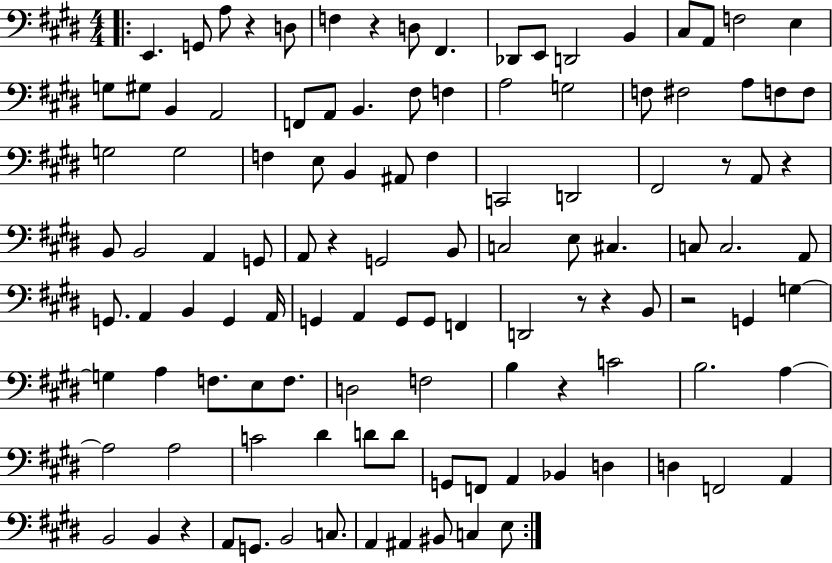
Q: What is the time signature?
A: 4/4